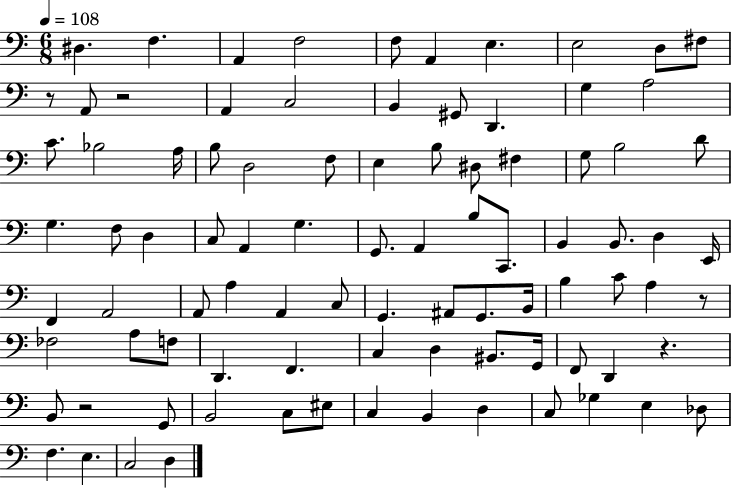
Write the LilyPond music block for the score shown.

{
  \clef bass
  \numericTimeSignature
  \time 6/8
  \key c \major
  \tempo 4 = 108
  dis4. f4. | a,4 f2 | f8 a,4 e4. | e2 d8 fis8 | \break r8 a,8 r2 | a,4 c2 | b,4 gis,8 d,4. | g4 a2 | \break c'8. bes2 a16 | b8 d2 f8 | e4 b8 dis8 fis4 | g8 b2 d'8 | \break g4. f8 d4 | c8 a,4 g4. | g,8. a,4 b8 c,8. | b,4 b,8. d4 e,16 | \break f,4 a,2 | a,8 a4 a,4 c8 | g,4. ais,8 g,8. b,16 | b4 c'8 a4 r8 | \break fes2 a8 f8 | d,4. f,4. | c4 d4 bis,8. g,16 | f,8 d,4 r4. | \break b,8 r2 g,8 | b,2 c8 eis8 | c4 b,4 d4 | c8 ges4 e4 des8 | \break f4. e4. | c2 d4 | \bar "|."
}